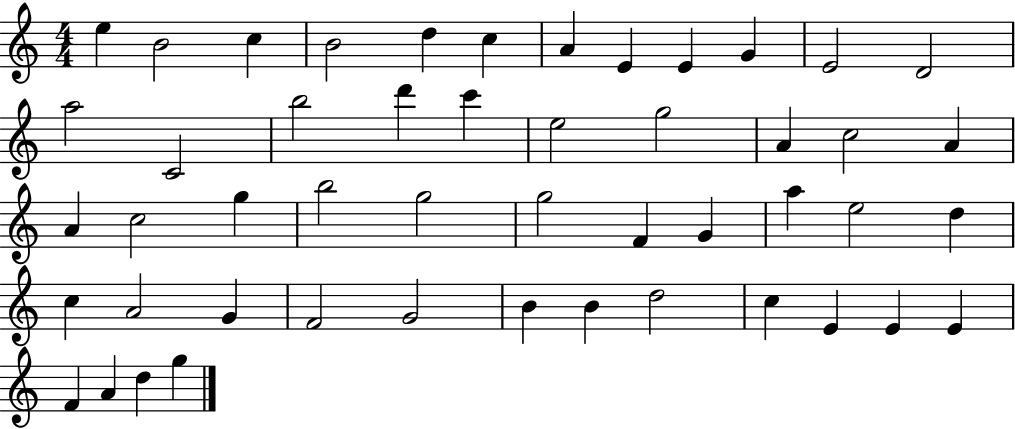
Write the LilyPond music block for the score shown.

{
  \clef treble
  \numericTimeSignature
  \time 4/4
  \key c \major
  e''4 b'2 c''4 | b'2 d''4 c''4 | a'4 e'4 e'4 g'4 | e'2 d'2 | \break a''2 c'2 | b''2 d'''4 c'''4 | e''2 g''2 | a'4 c''2 a'4 | \break a'4 c''2 g''4 | b''2 g''2 | g''2 f'4 g'4 | a''4 e''2 d''4 | \break c''4 a'2 g'4 | f'2 g'2 | b'4 b'4 d''2 | c''4 e'4 e'4 e'4 | \break f'4 a'4 d''4 g''4 | \bar "|."
}